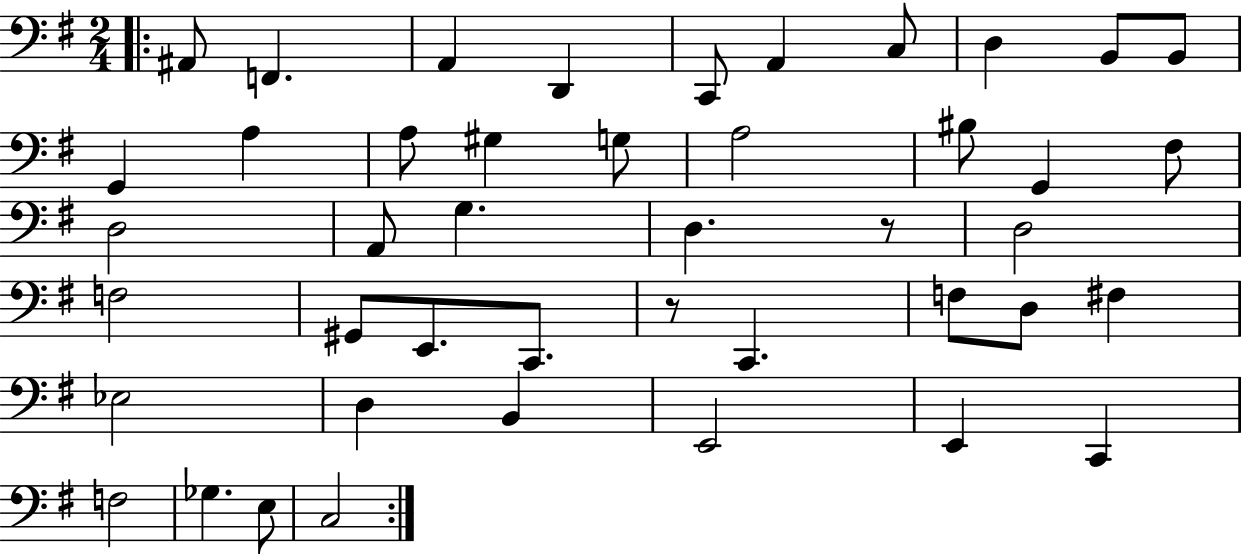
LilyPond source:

{
  \clef bass
  \numericTimeSignature
  \time 2/4
  \key g \major
  \repeat volta 2 { \bar ".|:" ais,8 f,4. | a,4 d,4 | c,8 a,4 c8 | d4 b,8 b,8 | \break g,4 a4 | a8 gis4 g8 | a2 | bis8 g,4 fis8 | \break d2 | a,8 g4. | d4. r8 | d2 | \break f2 | gis,8 e,8. c,8. | r8 c,4. | f8 d8 fis4 | \break ees2 | d4 b,4 | e,2 | e,4 c,4 | \break f2 | ges4. e8 | c2 | }
}